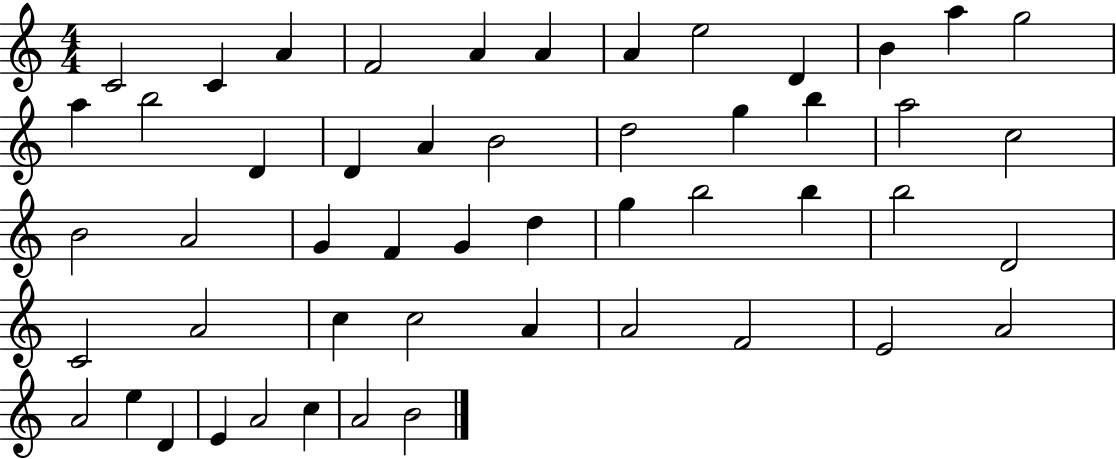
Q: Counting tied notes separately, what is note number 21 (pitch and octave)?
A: B5